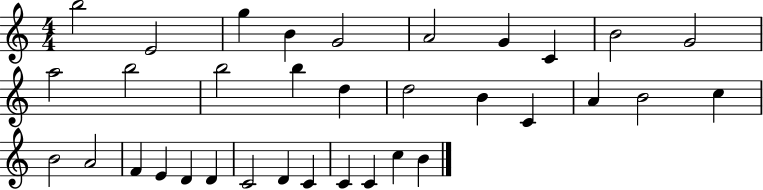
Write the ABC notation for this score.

X:1
T:
M:4/4
L:1/8
K:C
b4 E4 | g2 B2 G4 | A4 G2 C2 | B4 G4 |
a4 b4 | b4 b2 d2 | d4 B2 C2 | A2 B4 c2 |
B4 A4 | F2 E2 D2 D2 | C4 D2 C2 | C2 C2 c2 B2 |]